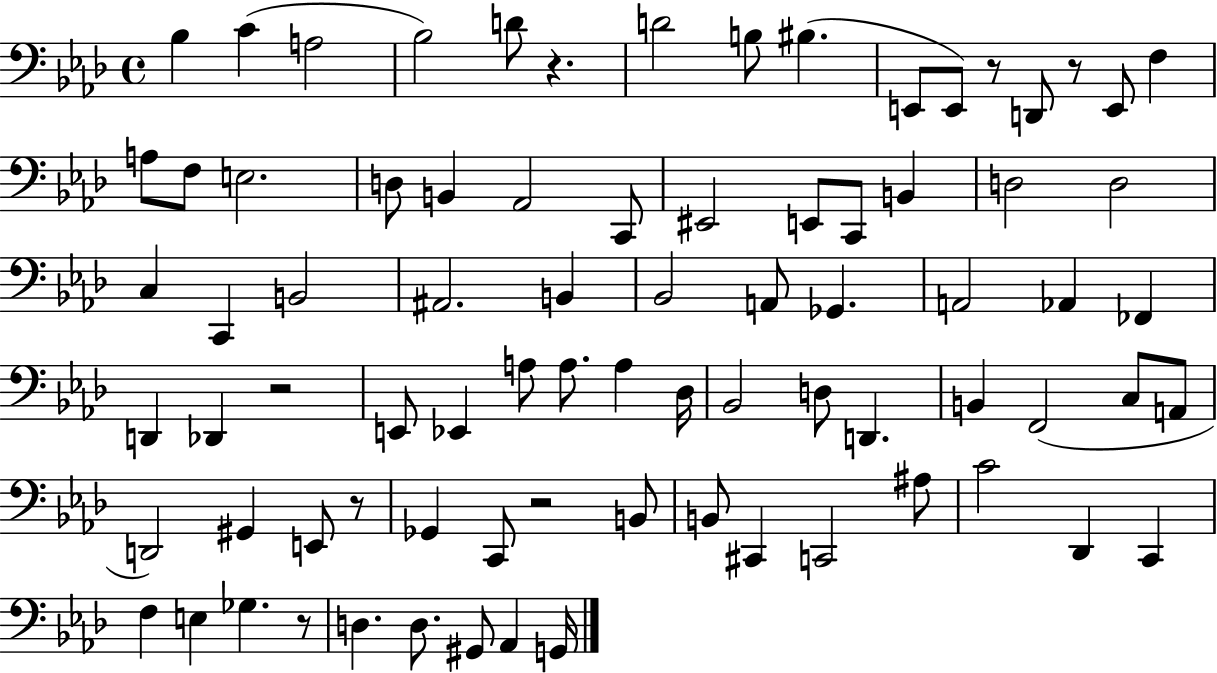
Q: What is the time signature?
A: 4/4